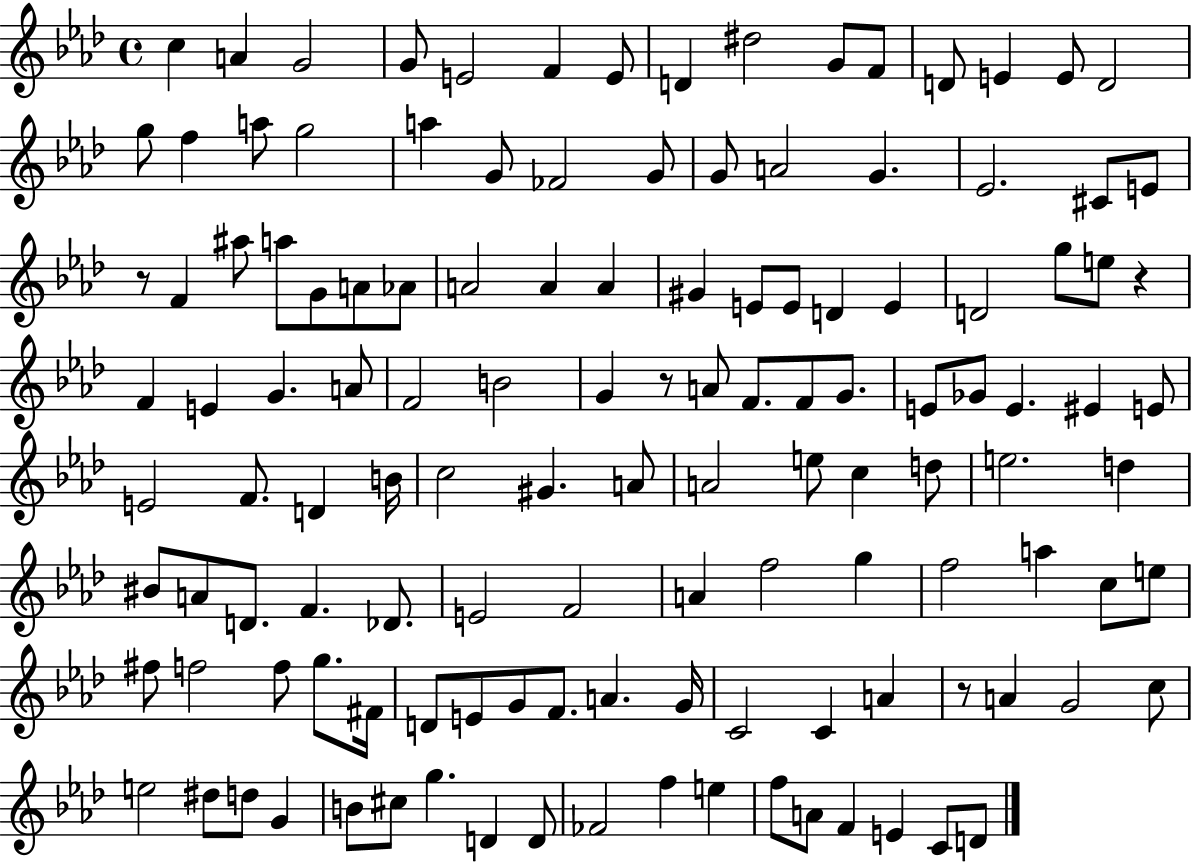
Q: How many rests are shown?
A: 4